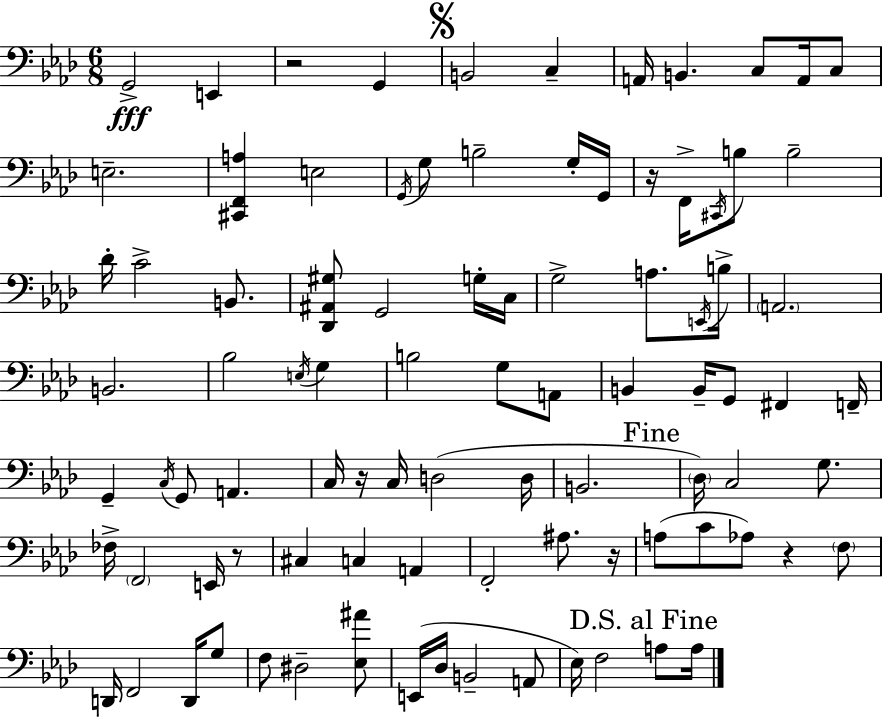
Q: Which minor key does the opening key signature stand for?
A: F minor